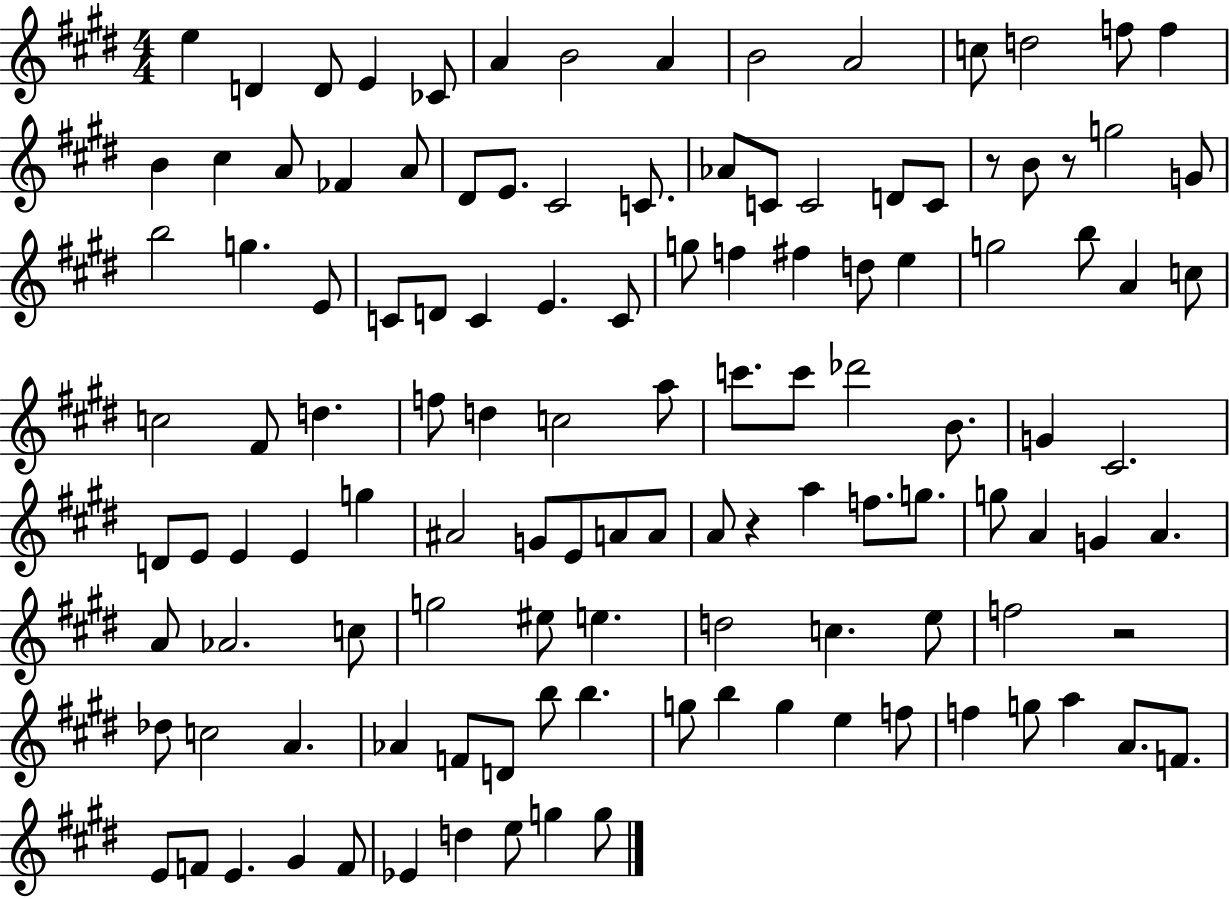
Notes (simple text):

E5/q D4/q D4/e E4/q Cb4/e A4/q B4/h A4/q B4/h A4/h C5/e D5/h F5/e F5/q B4/q C#5/q A4/e Fb4/q A4/e D#4/e E4/e. C#4/h C4/e. Ab4/e C4/e C4/h D4/e C4/e R/e B4/e R/e G5/h G4/e B5/h G5/q. E4/e C4/e D4/e C4/q E4/q. C4/e G5/e F5/q F#5/q D5/e E5/q G5/h B5/e A4/q C5/e C5/h F#4/e D5/q. F5/e D5/q C5/h A5/e C6/e. C6/e Db6/h B4/e. G4/q C#4/h. D4/e E4/e E4/q E4/q G5/q A#4/h G4/e E4/e A4/e A4/e A4/e R/q A5/q F5/e. G5/e. G5/e A4/q G4/q A4/q. A4/e Ab4/h. C5/e G5/h E#5/e E5/q. D5/h C5/q. E5/e F5/h R/h Db5/e C5/h A4/q. Ab4/q F4/e D4/e B5/e B5/q. G5/e B5/q G5/q E5/q F5/e F5/q G5/e A5/q A4/e. F4/e. E4/e F4/e E4/q. G#4/q F4/e Eb4/q D5/q E5/e G5/q G5/e